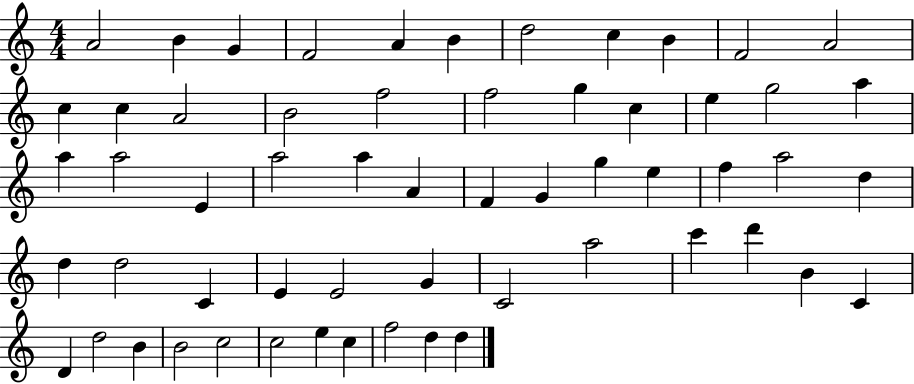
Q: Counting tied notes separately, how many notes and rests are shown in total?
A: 58